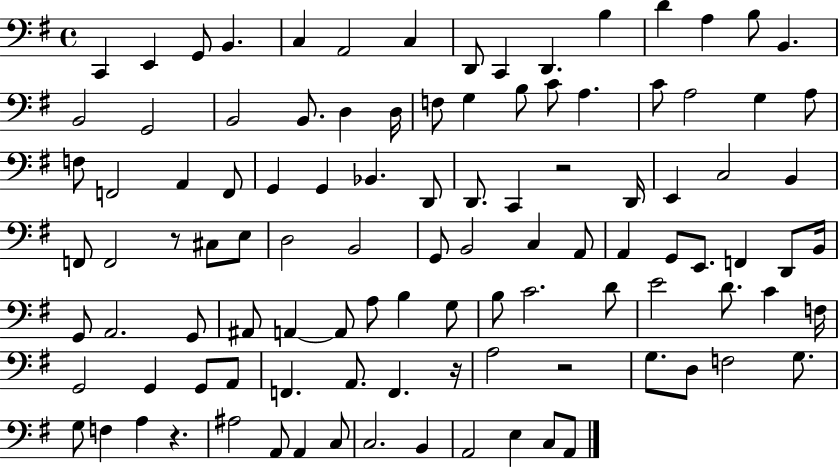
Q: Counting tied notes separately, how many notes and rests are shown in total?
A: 106